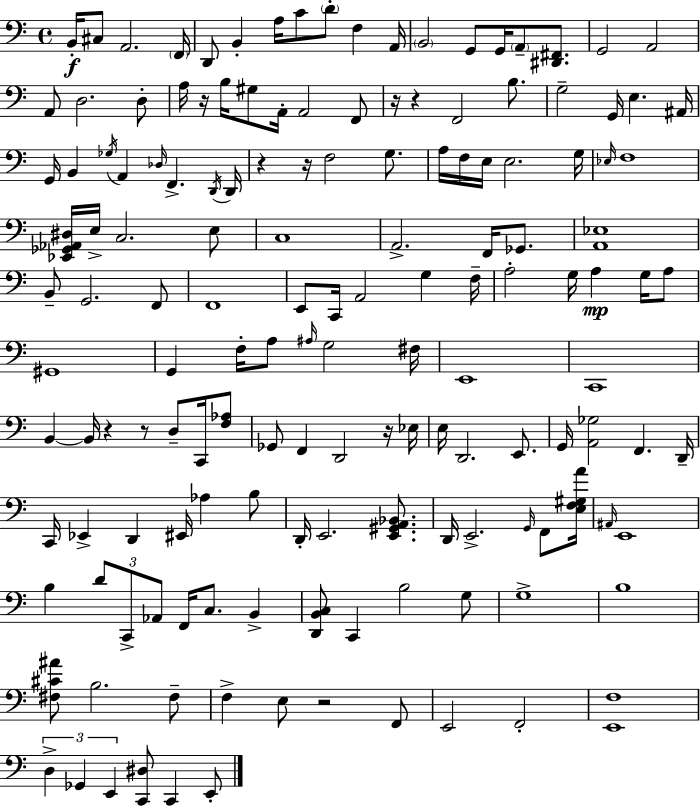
{
  \clef bass
  \time 4/4
  \defaultTimeSignature
  \key c \major
  b,16-.\f cis8 a,2. \parenthesize f,16 | d,8 b,4-. a16 c'8 \parenthesize d'8-. f4 a,16 | \parenthesize b,2 g,8 g,16 \parenthesize a,8-- <dis, fis,>8. | g,2 a,2 | \break a,8 d2. d8-. | a16 r16 b16 gis8 a,16-. a,2 f,8 | r16 r4 f,2 b8. | g2-- g,16 e4. ais,16 | \break g,16 b,4 \acciaccatura { ges16 } a,4 \grace { des16 } f,4.-> \acciaccatura { d,16 } d,16 | r4 r16 f2 g8. | a16 f16 e16 e2. g16 | \grace { ees16 } f1 | \break <ees, ges, aes, dis>16 e16-> c2. e8 | c1 | a,2.-> f,16 ges,8. | <a, ees>1 | \break b,8-- g,2. f,8 | f,1 | e,8 c,16 a,2 g4 f16-- | a2-. g16 a4\mp g16 a8 | \break gis,1 | g,4 f16-. a8 \grace { ais16 } g2 fis16 | e,1 | c,1 | \break b,4~ b,16 r4 r8 d8-- c,16 <f aes>8 | ges,8 f,4 d,2 r16 ees16 | e16 d,2. e,8. | g,16 <a, ges>2 f,4. d,16-- | \break c,16 ees,4-> d,4 eis,16 aes4 b8 | d,16-. e,2. <e, gis, a, bes,>8. | d,16 e,2.-> \grace { g,16 } f,8 <e f gis a'>16 | \grace { ais,16 } e,1 | \break b4 \tuplet 3/2 { d'8 c,8-> aes,8 } f,16 c8. b,4-> | <d, b, c>8 c,4 b2 g8 | g1-> | b1 | \break <fis cis' ais'>8 b2. fis8-- | f4-> e8 r2 f,8 | e,2 f,2-. | <e, f>1 | \break \tuplet 3/2 { d4-> ges,4 e,4 } <c, dis>8 c,4 e,8-. | \bar "|."
}